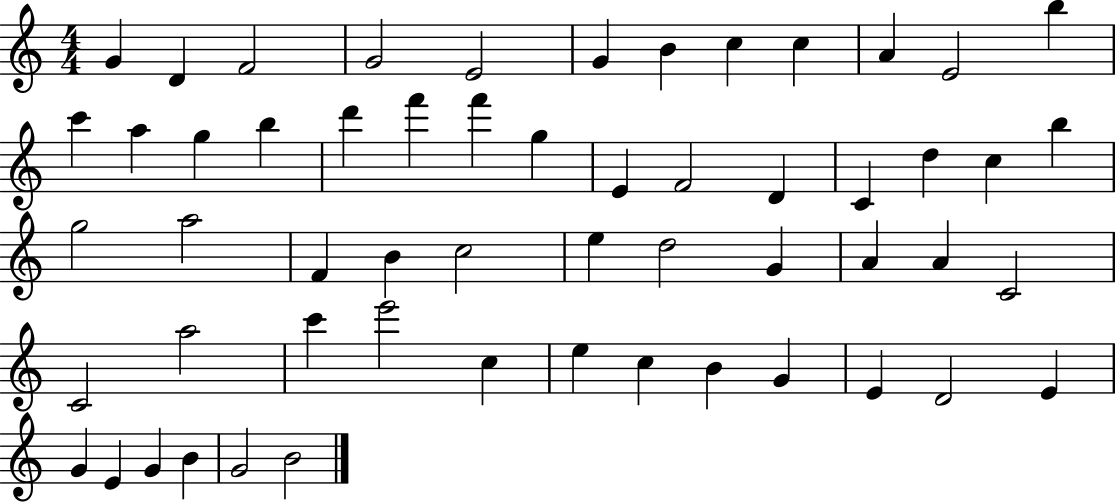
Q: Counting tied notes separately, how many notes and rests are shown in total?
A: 56